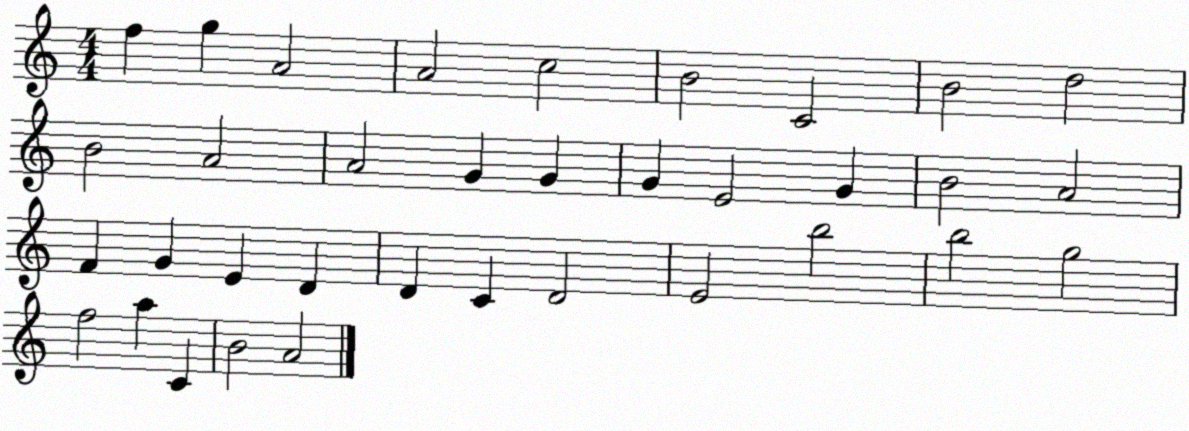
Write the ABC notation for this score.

X:1
T:
M:4/4
L:1/8
K:C
f2 g2 A4 | A4 c4 | B4 C4 | B4 d4 |
B4 A4 | A4 G2 G2 | G2 E4 G2 | B4 A4 |
F2 G2 E2 D2 | D2 C2 D4 | E4 b4 | b4 g4 |
f4 a2 C2 | B4 A4 |]